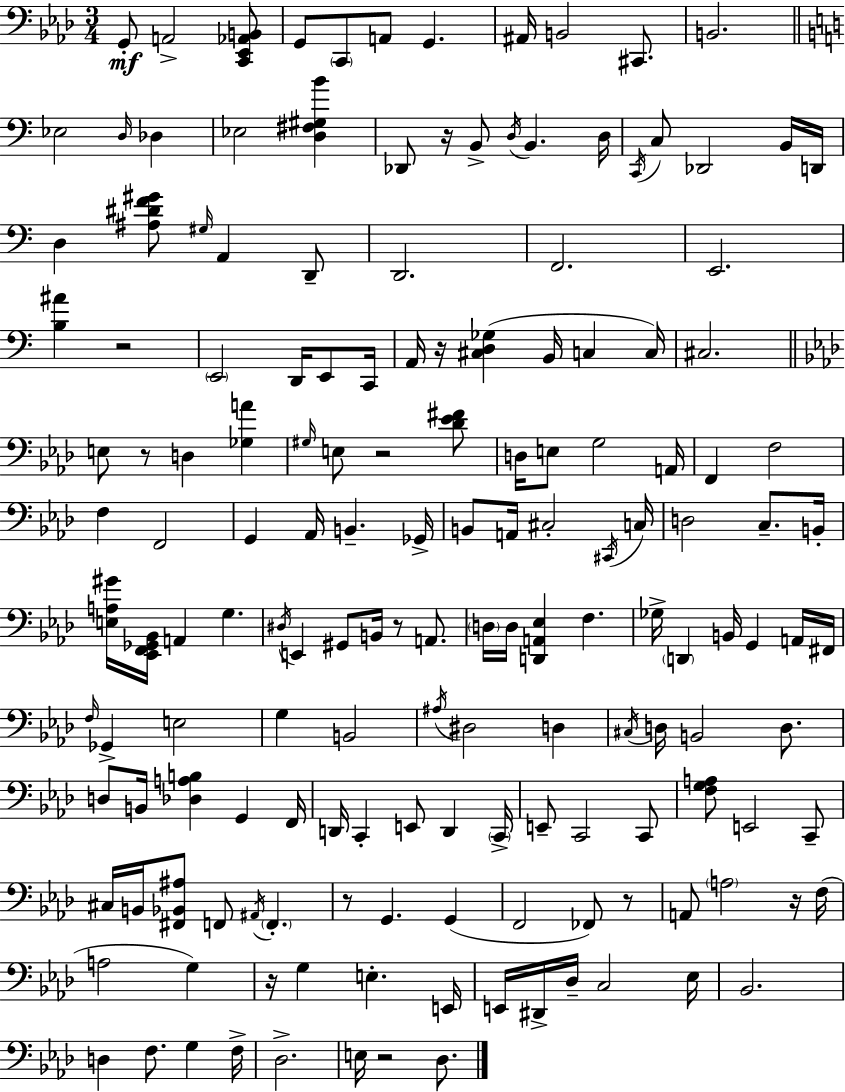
X:1
T:
M:3/4
L:1/8
K:Ab clef=bass
!mf!.G,, !accent!=A,,4 [C,,E,,_A,,=B,,] | G,, C,, =A,, G,,3 | ^A,,/2 =B,,4 ^C,,3/2 | =B,,6 ||
K:C clef=bass
_E,4 {D,/2} _D,2 | _E,4 [D,^F,^G,B]2 | _D,, z/2 !accent!B,, {/=D,/2} B,,3 =D,/2 | {/C,,/2} C, _D,,4 B,,/2 =D,,/2 |
D,2 [^A,^DF^G] {^G,/2} =A,,2 !tenuto!=D,, | D,,6 | F,,6 | E,,6 |
[B,^A]2 z4 | E,,4 D,,/2 E,, C,,/2 | A,,/2 z/2 ([^C,D,_G,]2 B,,/2 =C,2 =C,/2) | ^C,6 ||
K:Ab clef=bass
=E, z =D,2 [_G,=A]2 | {^G,/2} =E, z4 [D_E^F] | =D,/2 =E, G,4 =A,,/2 | F,,2 F,4 |
F,2 F,,4 | G,,2 A,,/2 !tenuto!=B,,3 !accent!_G,,/2 | =B,, =A,,/2 .^C,4 {/^C,,/2} =C,/2 | =D,4 !tenuto!C,3/2 .=B,,/2 |
[=E,=A,^G]/2 [_E,,F,,_G,,B,,]/2 =A,,2 =G,3 | {/^D,/2} =E,,2 ^G,, =B,,/2 z =A,,3/2 | =D,/2 =D,/2 [=D,,=A,,E,]2 F,3 | !accent!_G,/2 =D,,2 =B,,/2 =G,,2 =A,,/2 ^F,,/2 |
{F,/2} !accent!_G,,2 =E,4 | G,2 =B,,4 | {/^A,/2} ^D,4 =D,2 | {/^C,/2} =D,/2 =B,,4 =D,3/2 |
=D, =B,,/2 [_D,=A,=B,]2 G,,2 F,,/2 | =D,,/2 .C,,2 =E,, =D,,2 !accent!C,,/2 | !tenuto!=E,, C,,4 C,, | [F,G,=A,] =E,,4 !tenuto!C,, |
^C,/2 =B,,/2 [^F,,_B,,^A,] =F,, {/^A,,/2} .=F,,3 | z G,,3 (G,,2 | F,,4 _F,,) z | =A,, =A,4 z/2 (F,/2 |
=A,4 G,2) | z/2 G,2 .=E,3 =E,,/2 | =E,,/2 !accent!^D,,/2 !tenuto!_D,/2 C,4 _E,/2 | B,,6 |
=D,2 F,3/2 G,2 !accent!F,/2 | !accent!D,6 | =E,/2 z4 D,3/2 |]